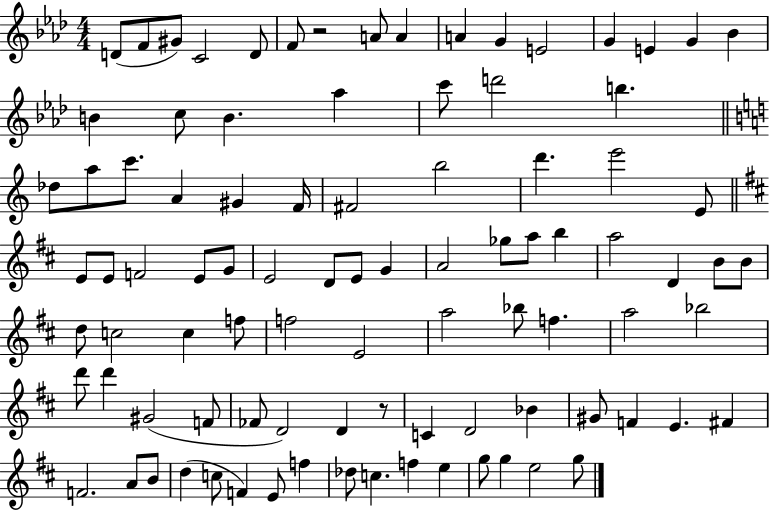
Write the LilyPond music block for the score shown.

{
  \clef treble
  \numericTimeSignature
  \time 4/4
  \key aes \major
  d'8( f'8 gis'8) c'2 d'8 | f'8 r2 a'8 a'4 | a'4 g'4 e'2 | g'4 e'4 g'4 bes'4 | \break b'4 c''8 b'4. aes''4 | c'''8 d'''2 b''4. | \bar "||" \break \key a \minor des''8 a''8 c'''8. a'4 gis'4 f'16 | fis'2 b''2 | d'''4. e'''2 e'8 | \bar "||" \break \key d \major e'8 e'8 f'2 e'8 g'8 | e'2 d'8 e'8 g'4 | a'2 ges''8 a''8 b''4 | a''2 d'4 b'8 b'8 | \break d''8 c''2 c''4 f''8 | f''2 e'2 | a''2 bes''8 f''4. | a''2 bes''2 | \break d'''8 d'''4 gis'2( f'8 | fes'8 d'2) d'4 r8 | c'4 d'2 bes'4 | gis'8 f'4 e'4. fis'4 | \break f'2. a'8 b'8 | d''4( c''8 f'4) e'8 f''4 | des''8 c''4. f''4 e''4 | g''8 g''4 e''2 g''8 | \break \bar "|."
}